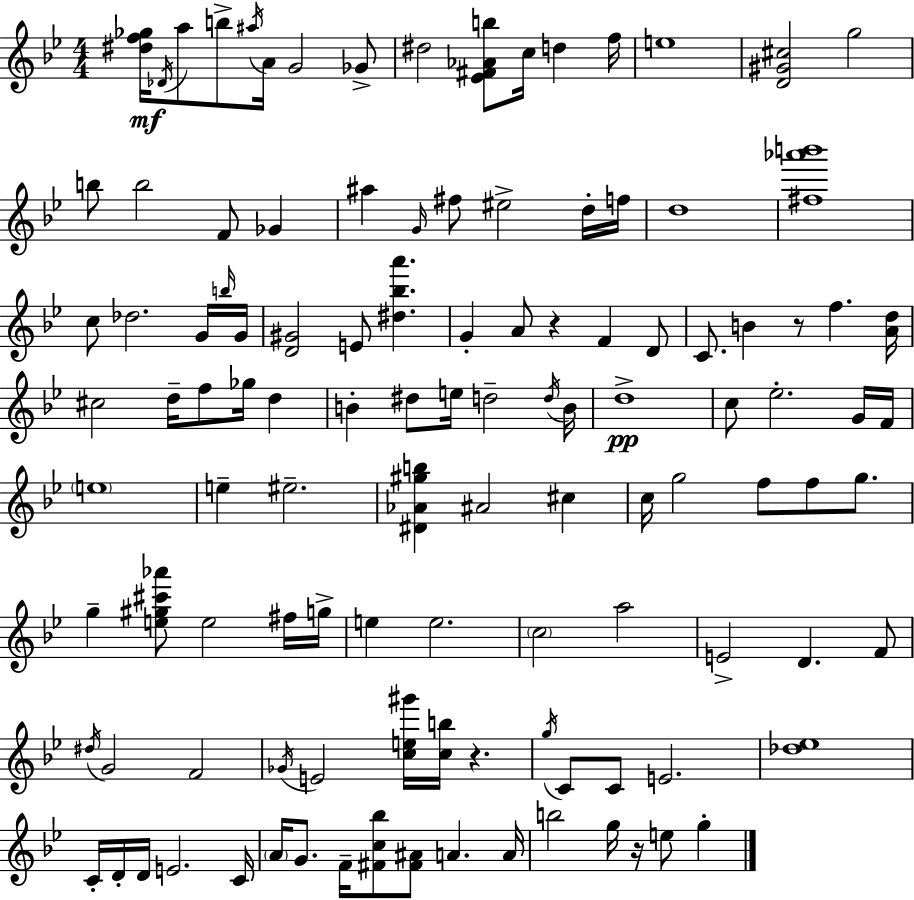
X:1
T:
M:4/4
L:1/8
K:Gm
!mf![^df_g]/2 {/_D/2} a !accent!=b {/^a/2} =A/2 =G4 !accent!_G | ^d4 [E^F_A=b] c/2 =d2 =f/2 | =e8 | [D^G^c]4 =g4 |
=b =b4 F _G2 | ^a2 {G/2} ^f !accent!^e4 .d/2 =f/2 | d8 | [^f_a'=b']8 |
c _d6 G/2 {=b/2} G/2 | [D^G]4 =E [^dba']3 | .G2 A z2 F2 D | C3/2 =B2 z f3 [Ad]/2 |
^c4 !tenuto!d/2 f _g/2 d2 | .=B2 ^d =e/2 !tenuto!=d4 {/=d/2} =B/2 | !pp!!accent!d8 | c .e6 G/2 F/2 |
=e8 | !tenuto!=e2 !tenuto!^e6 | [^D_A^g=b]2 ^A4 ^c2 | c/2 g4 f f g3/2 |
!tenuto!g2 [=e^g^c'_a'] =e4 ^f/2 !accent!=g/2 | =e2 =e6 | c4 a4 | !accent!=E4 D3 F |
{/^d/2} G4 F4 | {/_G/2} =E4 [c=e^g']/2 [c=b]/2 z3 | {/g/2} C C =E6 | [_de]8 |
.C/2 .D/2 D/2 =E6 C/2 | A/2 G3/2 !tenuto!F/2 [^Fcb] [^F^A] =A3 =A/2 | =b4 g/2 z/2 =e .g2 |]